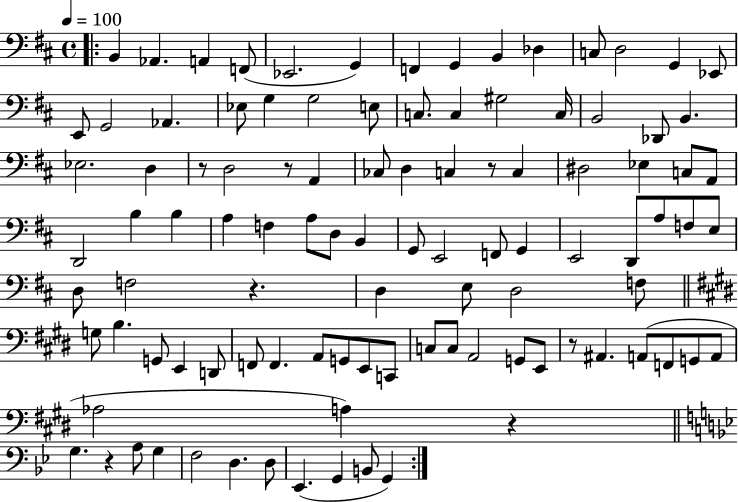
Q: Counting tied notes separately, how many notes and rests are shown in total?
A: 103